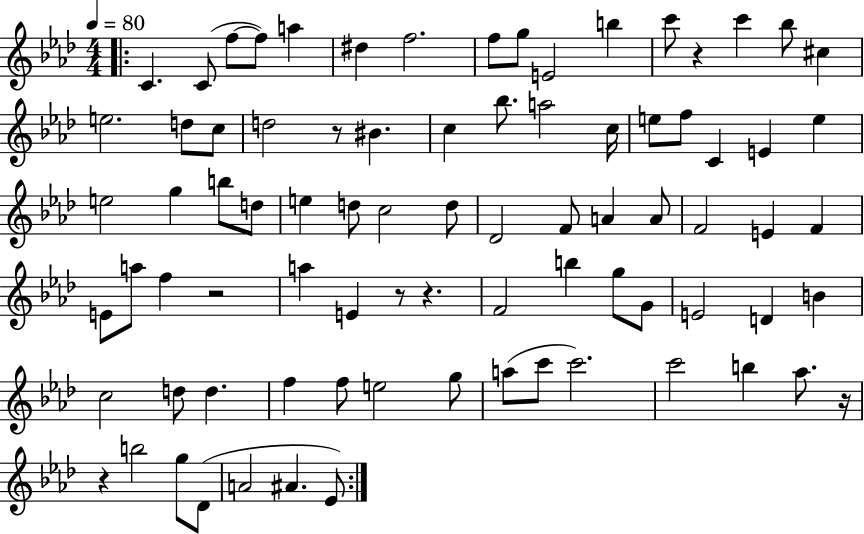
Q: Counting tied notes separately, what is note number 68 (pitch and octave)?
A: B5